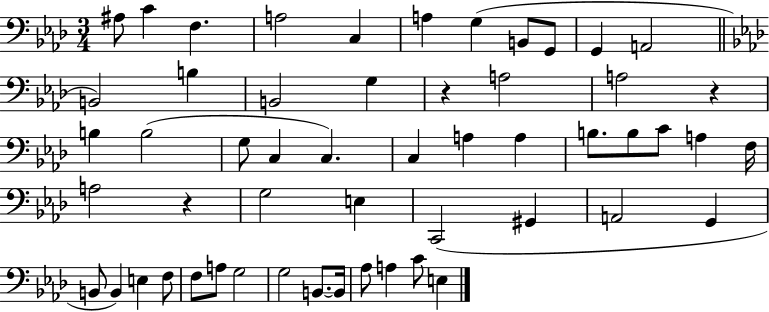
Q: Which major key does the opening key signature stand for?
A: Ab major